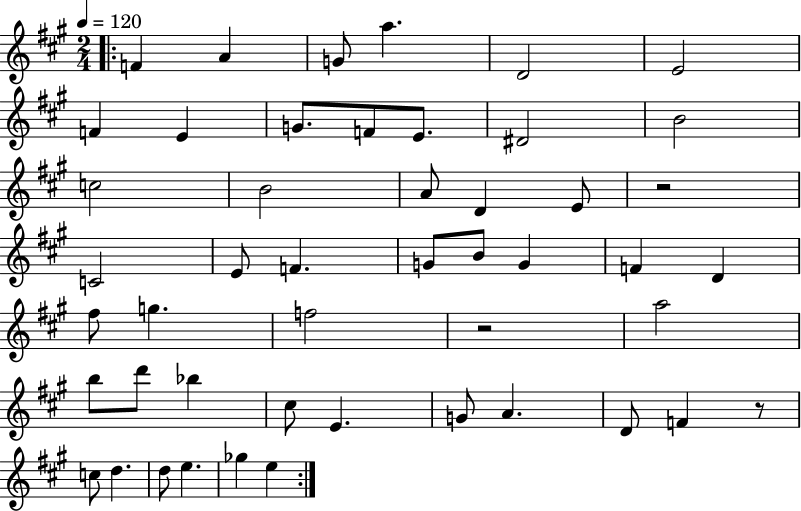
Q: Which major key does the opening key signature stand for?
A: A major